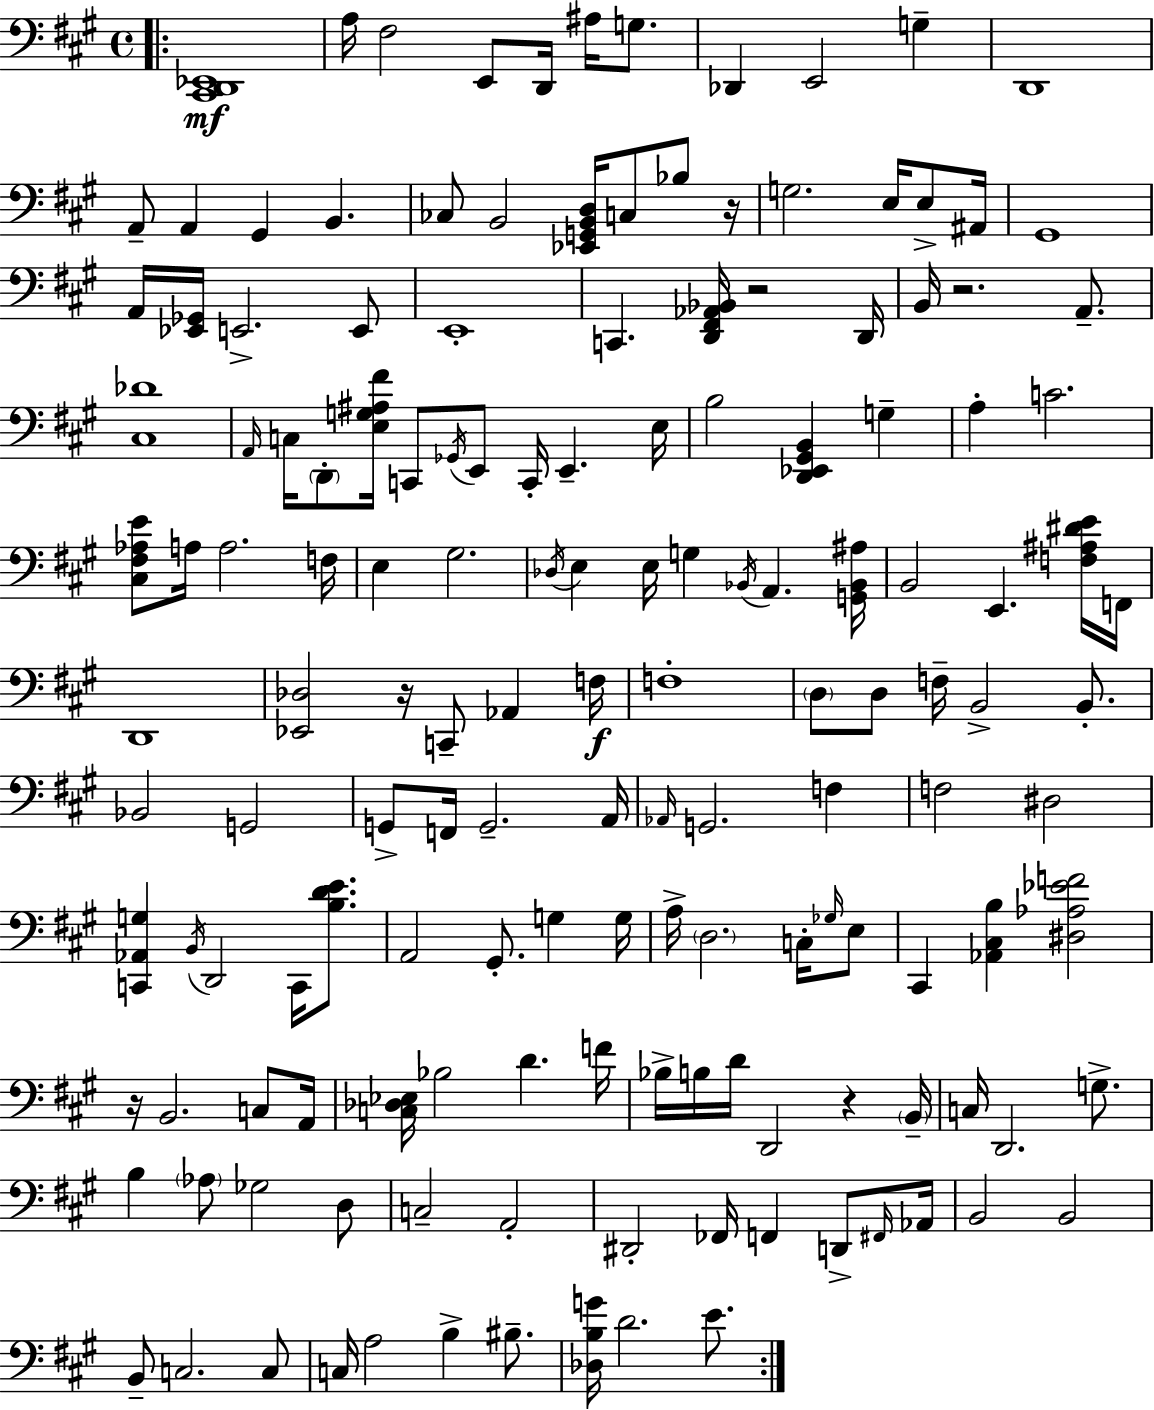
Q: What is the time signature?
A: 4/4